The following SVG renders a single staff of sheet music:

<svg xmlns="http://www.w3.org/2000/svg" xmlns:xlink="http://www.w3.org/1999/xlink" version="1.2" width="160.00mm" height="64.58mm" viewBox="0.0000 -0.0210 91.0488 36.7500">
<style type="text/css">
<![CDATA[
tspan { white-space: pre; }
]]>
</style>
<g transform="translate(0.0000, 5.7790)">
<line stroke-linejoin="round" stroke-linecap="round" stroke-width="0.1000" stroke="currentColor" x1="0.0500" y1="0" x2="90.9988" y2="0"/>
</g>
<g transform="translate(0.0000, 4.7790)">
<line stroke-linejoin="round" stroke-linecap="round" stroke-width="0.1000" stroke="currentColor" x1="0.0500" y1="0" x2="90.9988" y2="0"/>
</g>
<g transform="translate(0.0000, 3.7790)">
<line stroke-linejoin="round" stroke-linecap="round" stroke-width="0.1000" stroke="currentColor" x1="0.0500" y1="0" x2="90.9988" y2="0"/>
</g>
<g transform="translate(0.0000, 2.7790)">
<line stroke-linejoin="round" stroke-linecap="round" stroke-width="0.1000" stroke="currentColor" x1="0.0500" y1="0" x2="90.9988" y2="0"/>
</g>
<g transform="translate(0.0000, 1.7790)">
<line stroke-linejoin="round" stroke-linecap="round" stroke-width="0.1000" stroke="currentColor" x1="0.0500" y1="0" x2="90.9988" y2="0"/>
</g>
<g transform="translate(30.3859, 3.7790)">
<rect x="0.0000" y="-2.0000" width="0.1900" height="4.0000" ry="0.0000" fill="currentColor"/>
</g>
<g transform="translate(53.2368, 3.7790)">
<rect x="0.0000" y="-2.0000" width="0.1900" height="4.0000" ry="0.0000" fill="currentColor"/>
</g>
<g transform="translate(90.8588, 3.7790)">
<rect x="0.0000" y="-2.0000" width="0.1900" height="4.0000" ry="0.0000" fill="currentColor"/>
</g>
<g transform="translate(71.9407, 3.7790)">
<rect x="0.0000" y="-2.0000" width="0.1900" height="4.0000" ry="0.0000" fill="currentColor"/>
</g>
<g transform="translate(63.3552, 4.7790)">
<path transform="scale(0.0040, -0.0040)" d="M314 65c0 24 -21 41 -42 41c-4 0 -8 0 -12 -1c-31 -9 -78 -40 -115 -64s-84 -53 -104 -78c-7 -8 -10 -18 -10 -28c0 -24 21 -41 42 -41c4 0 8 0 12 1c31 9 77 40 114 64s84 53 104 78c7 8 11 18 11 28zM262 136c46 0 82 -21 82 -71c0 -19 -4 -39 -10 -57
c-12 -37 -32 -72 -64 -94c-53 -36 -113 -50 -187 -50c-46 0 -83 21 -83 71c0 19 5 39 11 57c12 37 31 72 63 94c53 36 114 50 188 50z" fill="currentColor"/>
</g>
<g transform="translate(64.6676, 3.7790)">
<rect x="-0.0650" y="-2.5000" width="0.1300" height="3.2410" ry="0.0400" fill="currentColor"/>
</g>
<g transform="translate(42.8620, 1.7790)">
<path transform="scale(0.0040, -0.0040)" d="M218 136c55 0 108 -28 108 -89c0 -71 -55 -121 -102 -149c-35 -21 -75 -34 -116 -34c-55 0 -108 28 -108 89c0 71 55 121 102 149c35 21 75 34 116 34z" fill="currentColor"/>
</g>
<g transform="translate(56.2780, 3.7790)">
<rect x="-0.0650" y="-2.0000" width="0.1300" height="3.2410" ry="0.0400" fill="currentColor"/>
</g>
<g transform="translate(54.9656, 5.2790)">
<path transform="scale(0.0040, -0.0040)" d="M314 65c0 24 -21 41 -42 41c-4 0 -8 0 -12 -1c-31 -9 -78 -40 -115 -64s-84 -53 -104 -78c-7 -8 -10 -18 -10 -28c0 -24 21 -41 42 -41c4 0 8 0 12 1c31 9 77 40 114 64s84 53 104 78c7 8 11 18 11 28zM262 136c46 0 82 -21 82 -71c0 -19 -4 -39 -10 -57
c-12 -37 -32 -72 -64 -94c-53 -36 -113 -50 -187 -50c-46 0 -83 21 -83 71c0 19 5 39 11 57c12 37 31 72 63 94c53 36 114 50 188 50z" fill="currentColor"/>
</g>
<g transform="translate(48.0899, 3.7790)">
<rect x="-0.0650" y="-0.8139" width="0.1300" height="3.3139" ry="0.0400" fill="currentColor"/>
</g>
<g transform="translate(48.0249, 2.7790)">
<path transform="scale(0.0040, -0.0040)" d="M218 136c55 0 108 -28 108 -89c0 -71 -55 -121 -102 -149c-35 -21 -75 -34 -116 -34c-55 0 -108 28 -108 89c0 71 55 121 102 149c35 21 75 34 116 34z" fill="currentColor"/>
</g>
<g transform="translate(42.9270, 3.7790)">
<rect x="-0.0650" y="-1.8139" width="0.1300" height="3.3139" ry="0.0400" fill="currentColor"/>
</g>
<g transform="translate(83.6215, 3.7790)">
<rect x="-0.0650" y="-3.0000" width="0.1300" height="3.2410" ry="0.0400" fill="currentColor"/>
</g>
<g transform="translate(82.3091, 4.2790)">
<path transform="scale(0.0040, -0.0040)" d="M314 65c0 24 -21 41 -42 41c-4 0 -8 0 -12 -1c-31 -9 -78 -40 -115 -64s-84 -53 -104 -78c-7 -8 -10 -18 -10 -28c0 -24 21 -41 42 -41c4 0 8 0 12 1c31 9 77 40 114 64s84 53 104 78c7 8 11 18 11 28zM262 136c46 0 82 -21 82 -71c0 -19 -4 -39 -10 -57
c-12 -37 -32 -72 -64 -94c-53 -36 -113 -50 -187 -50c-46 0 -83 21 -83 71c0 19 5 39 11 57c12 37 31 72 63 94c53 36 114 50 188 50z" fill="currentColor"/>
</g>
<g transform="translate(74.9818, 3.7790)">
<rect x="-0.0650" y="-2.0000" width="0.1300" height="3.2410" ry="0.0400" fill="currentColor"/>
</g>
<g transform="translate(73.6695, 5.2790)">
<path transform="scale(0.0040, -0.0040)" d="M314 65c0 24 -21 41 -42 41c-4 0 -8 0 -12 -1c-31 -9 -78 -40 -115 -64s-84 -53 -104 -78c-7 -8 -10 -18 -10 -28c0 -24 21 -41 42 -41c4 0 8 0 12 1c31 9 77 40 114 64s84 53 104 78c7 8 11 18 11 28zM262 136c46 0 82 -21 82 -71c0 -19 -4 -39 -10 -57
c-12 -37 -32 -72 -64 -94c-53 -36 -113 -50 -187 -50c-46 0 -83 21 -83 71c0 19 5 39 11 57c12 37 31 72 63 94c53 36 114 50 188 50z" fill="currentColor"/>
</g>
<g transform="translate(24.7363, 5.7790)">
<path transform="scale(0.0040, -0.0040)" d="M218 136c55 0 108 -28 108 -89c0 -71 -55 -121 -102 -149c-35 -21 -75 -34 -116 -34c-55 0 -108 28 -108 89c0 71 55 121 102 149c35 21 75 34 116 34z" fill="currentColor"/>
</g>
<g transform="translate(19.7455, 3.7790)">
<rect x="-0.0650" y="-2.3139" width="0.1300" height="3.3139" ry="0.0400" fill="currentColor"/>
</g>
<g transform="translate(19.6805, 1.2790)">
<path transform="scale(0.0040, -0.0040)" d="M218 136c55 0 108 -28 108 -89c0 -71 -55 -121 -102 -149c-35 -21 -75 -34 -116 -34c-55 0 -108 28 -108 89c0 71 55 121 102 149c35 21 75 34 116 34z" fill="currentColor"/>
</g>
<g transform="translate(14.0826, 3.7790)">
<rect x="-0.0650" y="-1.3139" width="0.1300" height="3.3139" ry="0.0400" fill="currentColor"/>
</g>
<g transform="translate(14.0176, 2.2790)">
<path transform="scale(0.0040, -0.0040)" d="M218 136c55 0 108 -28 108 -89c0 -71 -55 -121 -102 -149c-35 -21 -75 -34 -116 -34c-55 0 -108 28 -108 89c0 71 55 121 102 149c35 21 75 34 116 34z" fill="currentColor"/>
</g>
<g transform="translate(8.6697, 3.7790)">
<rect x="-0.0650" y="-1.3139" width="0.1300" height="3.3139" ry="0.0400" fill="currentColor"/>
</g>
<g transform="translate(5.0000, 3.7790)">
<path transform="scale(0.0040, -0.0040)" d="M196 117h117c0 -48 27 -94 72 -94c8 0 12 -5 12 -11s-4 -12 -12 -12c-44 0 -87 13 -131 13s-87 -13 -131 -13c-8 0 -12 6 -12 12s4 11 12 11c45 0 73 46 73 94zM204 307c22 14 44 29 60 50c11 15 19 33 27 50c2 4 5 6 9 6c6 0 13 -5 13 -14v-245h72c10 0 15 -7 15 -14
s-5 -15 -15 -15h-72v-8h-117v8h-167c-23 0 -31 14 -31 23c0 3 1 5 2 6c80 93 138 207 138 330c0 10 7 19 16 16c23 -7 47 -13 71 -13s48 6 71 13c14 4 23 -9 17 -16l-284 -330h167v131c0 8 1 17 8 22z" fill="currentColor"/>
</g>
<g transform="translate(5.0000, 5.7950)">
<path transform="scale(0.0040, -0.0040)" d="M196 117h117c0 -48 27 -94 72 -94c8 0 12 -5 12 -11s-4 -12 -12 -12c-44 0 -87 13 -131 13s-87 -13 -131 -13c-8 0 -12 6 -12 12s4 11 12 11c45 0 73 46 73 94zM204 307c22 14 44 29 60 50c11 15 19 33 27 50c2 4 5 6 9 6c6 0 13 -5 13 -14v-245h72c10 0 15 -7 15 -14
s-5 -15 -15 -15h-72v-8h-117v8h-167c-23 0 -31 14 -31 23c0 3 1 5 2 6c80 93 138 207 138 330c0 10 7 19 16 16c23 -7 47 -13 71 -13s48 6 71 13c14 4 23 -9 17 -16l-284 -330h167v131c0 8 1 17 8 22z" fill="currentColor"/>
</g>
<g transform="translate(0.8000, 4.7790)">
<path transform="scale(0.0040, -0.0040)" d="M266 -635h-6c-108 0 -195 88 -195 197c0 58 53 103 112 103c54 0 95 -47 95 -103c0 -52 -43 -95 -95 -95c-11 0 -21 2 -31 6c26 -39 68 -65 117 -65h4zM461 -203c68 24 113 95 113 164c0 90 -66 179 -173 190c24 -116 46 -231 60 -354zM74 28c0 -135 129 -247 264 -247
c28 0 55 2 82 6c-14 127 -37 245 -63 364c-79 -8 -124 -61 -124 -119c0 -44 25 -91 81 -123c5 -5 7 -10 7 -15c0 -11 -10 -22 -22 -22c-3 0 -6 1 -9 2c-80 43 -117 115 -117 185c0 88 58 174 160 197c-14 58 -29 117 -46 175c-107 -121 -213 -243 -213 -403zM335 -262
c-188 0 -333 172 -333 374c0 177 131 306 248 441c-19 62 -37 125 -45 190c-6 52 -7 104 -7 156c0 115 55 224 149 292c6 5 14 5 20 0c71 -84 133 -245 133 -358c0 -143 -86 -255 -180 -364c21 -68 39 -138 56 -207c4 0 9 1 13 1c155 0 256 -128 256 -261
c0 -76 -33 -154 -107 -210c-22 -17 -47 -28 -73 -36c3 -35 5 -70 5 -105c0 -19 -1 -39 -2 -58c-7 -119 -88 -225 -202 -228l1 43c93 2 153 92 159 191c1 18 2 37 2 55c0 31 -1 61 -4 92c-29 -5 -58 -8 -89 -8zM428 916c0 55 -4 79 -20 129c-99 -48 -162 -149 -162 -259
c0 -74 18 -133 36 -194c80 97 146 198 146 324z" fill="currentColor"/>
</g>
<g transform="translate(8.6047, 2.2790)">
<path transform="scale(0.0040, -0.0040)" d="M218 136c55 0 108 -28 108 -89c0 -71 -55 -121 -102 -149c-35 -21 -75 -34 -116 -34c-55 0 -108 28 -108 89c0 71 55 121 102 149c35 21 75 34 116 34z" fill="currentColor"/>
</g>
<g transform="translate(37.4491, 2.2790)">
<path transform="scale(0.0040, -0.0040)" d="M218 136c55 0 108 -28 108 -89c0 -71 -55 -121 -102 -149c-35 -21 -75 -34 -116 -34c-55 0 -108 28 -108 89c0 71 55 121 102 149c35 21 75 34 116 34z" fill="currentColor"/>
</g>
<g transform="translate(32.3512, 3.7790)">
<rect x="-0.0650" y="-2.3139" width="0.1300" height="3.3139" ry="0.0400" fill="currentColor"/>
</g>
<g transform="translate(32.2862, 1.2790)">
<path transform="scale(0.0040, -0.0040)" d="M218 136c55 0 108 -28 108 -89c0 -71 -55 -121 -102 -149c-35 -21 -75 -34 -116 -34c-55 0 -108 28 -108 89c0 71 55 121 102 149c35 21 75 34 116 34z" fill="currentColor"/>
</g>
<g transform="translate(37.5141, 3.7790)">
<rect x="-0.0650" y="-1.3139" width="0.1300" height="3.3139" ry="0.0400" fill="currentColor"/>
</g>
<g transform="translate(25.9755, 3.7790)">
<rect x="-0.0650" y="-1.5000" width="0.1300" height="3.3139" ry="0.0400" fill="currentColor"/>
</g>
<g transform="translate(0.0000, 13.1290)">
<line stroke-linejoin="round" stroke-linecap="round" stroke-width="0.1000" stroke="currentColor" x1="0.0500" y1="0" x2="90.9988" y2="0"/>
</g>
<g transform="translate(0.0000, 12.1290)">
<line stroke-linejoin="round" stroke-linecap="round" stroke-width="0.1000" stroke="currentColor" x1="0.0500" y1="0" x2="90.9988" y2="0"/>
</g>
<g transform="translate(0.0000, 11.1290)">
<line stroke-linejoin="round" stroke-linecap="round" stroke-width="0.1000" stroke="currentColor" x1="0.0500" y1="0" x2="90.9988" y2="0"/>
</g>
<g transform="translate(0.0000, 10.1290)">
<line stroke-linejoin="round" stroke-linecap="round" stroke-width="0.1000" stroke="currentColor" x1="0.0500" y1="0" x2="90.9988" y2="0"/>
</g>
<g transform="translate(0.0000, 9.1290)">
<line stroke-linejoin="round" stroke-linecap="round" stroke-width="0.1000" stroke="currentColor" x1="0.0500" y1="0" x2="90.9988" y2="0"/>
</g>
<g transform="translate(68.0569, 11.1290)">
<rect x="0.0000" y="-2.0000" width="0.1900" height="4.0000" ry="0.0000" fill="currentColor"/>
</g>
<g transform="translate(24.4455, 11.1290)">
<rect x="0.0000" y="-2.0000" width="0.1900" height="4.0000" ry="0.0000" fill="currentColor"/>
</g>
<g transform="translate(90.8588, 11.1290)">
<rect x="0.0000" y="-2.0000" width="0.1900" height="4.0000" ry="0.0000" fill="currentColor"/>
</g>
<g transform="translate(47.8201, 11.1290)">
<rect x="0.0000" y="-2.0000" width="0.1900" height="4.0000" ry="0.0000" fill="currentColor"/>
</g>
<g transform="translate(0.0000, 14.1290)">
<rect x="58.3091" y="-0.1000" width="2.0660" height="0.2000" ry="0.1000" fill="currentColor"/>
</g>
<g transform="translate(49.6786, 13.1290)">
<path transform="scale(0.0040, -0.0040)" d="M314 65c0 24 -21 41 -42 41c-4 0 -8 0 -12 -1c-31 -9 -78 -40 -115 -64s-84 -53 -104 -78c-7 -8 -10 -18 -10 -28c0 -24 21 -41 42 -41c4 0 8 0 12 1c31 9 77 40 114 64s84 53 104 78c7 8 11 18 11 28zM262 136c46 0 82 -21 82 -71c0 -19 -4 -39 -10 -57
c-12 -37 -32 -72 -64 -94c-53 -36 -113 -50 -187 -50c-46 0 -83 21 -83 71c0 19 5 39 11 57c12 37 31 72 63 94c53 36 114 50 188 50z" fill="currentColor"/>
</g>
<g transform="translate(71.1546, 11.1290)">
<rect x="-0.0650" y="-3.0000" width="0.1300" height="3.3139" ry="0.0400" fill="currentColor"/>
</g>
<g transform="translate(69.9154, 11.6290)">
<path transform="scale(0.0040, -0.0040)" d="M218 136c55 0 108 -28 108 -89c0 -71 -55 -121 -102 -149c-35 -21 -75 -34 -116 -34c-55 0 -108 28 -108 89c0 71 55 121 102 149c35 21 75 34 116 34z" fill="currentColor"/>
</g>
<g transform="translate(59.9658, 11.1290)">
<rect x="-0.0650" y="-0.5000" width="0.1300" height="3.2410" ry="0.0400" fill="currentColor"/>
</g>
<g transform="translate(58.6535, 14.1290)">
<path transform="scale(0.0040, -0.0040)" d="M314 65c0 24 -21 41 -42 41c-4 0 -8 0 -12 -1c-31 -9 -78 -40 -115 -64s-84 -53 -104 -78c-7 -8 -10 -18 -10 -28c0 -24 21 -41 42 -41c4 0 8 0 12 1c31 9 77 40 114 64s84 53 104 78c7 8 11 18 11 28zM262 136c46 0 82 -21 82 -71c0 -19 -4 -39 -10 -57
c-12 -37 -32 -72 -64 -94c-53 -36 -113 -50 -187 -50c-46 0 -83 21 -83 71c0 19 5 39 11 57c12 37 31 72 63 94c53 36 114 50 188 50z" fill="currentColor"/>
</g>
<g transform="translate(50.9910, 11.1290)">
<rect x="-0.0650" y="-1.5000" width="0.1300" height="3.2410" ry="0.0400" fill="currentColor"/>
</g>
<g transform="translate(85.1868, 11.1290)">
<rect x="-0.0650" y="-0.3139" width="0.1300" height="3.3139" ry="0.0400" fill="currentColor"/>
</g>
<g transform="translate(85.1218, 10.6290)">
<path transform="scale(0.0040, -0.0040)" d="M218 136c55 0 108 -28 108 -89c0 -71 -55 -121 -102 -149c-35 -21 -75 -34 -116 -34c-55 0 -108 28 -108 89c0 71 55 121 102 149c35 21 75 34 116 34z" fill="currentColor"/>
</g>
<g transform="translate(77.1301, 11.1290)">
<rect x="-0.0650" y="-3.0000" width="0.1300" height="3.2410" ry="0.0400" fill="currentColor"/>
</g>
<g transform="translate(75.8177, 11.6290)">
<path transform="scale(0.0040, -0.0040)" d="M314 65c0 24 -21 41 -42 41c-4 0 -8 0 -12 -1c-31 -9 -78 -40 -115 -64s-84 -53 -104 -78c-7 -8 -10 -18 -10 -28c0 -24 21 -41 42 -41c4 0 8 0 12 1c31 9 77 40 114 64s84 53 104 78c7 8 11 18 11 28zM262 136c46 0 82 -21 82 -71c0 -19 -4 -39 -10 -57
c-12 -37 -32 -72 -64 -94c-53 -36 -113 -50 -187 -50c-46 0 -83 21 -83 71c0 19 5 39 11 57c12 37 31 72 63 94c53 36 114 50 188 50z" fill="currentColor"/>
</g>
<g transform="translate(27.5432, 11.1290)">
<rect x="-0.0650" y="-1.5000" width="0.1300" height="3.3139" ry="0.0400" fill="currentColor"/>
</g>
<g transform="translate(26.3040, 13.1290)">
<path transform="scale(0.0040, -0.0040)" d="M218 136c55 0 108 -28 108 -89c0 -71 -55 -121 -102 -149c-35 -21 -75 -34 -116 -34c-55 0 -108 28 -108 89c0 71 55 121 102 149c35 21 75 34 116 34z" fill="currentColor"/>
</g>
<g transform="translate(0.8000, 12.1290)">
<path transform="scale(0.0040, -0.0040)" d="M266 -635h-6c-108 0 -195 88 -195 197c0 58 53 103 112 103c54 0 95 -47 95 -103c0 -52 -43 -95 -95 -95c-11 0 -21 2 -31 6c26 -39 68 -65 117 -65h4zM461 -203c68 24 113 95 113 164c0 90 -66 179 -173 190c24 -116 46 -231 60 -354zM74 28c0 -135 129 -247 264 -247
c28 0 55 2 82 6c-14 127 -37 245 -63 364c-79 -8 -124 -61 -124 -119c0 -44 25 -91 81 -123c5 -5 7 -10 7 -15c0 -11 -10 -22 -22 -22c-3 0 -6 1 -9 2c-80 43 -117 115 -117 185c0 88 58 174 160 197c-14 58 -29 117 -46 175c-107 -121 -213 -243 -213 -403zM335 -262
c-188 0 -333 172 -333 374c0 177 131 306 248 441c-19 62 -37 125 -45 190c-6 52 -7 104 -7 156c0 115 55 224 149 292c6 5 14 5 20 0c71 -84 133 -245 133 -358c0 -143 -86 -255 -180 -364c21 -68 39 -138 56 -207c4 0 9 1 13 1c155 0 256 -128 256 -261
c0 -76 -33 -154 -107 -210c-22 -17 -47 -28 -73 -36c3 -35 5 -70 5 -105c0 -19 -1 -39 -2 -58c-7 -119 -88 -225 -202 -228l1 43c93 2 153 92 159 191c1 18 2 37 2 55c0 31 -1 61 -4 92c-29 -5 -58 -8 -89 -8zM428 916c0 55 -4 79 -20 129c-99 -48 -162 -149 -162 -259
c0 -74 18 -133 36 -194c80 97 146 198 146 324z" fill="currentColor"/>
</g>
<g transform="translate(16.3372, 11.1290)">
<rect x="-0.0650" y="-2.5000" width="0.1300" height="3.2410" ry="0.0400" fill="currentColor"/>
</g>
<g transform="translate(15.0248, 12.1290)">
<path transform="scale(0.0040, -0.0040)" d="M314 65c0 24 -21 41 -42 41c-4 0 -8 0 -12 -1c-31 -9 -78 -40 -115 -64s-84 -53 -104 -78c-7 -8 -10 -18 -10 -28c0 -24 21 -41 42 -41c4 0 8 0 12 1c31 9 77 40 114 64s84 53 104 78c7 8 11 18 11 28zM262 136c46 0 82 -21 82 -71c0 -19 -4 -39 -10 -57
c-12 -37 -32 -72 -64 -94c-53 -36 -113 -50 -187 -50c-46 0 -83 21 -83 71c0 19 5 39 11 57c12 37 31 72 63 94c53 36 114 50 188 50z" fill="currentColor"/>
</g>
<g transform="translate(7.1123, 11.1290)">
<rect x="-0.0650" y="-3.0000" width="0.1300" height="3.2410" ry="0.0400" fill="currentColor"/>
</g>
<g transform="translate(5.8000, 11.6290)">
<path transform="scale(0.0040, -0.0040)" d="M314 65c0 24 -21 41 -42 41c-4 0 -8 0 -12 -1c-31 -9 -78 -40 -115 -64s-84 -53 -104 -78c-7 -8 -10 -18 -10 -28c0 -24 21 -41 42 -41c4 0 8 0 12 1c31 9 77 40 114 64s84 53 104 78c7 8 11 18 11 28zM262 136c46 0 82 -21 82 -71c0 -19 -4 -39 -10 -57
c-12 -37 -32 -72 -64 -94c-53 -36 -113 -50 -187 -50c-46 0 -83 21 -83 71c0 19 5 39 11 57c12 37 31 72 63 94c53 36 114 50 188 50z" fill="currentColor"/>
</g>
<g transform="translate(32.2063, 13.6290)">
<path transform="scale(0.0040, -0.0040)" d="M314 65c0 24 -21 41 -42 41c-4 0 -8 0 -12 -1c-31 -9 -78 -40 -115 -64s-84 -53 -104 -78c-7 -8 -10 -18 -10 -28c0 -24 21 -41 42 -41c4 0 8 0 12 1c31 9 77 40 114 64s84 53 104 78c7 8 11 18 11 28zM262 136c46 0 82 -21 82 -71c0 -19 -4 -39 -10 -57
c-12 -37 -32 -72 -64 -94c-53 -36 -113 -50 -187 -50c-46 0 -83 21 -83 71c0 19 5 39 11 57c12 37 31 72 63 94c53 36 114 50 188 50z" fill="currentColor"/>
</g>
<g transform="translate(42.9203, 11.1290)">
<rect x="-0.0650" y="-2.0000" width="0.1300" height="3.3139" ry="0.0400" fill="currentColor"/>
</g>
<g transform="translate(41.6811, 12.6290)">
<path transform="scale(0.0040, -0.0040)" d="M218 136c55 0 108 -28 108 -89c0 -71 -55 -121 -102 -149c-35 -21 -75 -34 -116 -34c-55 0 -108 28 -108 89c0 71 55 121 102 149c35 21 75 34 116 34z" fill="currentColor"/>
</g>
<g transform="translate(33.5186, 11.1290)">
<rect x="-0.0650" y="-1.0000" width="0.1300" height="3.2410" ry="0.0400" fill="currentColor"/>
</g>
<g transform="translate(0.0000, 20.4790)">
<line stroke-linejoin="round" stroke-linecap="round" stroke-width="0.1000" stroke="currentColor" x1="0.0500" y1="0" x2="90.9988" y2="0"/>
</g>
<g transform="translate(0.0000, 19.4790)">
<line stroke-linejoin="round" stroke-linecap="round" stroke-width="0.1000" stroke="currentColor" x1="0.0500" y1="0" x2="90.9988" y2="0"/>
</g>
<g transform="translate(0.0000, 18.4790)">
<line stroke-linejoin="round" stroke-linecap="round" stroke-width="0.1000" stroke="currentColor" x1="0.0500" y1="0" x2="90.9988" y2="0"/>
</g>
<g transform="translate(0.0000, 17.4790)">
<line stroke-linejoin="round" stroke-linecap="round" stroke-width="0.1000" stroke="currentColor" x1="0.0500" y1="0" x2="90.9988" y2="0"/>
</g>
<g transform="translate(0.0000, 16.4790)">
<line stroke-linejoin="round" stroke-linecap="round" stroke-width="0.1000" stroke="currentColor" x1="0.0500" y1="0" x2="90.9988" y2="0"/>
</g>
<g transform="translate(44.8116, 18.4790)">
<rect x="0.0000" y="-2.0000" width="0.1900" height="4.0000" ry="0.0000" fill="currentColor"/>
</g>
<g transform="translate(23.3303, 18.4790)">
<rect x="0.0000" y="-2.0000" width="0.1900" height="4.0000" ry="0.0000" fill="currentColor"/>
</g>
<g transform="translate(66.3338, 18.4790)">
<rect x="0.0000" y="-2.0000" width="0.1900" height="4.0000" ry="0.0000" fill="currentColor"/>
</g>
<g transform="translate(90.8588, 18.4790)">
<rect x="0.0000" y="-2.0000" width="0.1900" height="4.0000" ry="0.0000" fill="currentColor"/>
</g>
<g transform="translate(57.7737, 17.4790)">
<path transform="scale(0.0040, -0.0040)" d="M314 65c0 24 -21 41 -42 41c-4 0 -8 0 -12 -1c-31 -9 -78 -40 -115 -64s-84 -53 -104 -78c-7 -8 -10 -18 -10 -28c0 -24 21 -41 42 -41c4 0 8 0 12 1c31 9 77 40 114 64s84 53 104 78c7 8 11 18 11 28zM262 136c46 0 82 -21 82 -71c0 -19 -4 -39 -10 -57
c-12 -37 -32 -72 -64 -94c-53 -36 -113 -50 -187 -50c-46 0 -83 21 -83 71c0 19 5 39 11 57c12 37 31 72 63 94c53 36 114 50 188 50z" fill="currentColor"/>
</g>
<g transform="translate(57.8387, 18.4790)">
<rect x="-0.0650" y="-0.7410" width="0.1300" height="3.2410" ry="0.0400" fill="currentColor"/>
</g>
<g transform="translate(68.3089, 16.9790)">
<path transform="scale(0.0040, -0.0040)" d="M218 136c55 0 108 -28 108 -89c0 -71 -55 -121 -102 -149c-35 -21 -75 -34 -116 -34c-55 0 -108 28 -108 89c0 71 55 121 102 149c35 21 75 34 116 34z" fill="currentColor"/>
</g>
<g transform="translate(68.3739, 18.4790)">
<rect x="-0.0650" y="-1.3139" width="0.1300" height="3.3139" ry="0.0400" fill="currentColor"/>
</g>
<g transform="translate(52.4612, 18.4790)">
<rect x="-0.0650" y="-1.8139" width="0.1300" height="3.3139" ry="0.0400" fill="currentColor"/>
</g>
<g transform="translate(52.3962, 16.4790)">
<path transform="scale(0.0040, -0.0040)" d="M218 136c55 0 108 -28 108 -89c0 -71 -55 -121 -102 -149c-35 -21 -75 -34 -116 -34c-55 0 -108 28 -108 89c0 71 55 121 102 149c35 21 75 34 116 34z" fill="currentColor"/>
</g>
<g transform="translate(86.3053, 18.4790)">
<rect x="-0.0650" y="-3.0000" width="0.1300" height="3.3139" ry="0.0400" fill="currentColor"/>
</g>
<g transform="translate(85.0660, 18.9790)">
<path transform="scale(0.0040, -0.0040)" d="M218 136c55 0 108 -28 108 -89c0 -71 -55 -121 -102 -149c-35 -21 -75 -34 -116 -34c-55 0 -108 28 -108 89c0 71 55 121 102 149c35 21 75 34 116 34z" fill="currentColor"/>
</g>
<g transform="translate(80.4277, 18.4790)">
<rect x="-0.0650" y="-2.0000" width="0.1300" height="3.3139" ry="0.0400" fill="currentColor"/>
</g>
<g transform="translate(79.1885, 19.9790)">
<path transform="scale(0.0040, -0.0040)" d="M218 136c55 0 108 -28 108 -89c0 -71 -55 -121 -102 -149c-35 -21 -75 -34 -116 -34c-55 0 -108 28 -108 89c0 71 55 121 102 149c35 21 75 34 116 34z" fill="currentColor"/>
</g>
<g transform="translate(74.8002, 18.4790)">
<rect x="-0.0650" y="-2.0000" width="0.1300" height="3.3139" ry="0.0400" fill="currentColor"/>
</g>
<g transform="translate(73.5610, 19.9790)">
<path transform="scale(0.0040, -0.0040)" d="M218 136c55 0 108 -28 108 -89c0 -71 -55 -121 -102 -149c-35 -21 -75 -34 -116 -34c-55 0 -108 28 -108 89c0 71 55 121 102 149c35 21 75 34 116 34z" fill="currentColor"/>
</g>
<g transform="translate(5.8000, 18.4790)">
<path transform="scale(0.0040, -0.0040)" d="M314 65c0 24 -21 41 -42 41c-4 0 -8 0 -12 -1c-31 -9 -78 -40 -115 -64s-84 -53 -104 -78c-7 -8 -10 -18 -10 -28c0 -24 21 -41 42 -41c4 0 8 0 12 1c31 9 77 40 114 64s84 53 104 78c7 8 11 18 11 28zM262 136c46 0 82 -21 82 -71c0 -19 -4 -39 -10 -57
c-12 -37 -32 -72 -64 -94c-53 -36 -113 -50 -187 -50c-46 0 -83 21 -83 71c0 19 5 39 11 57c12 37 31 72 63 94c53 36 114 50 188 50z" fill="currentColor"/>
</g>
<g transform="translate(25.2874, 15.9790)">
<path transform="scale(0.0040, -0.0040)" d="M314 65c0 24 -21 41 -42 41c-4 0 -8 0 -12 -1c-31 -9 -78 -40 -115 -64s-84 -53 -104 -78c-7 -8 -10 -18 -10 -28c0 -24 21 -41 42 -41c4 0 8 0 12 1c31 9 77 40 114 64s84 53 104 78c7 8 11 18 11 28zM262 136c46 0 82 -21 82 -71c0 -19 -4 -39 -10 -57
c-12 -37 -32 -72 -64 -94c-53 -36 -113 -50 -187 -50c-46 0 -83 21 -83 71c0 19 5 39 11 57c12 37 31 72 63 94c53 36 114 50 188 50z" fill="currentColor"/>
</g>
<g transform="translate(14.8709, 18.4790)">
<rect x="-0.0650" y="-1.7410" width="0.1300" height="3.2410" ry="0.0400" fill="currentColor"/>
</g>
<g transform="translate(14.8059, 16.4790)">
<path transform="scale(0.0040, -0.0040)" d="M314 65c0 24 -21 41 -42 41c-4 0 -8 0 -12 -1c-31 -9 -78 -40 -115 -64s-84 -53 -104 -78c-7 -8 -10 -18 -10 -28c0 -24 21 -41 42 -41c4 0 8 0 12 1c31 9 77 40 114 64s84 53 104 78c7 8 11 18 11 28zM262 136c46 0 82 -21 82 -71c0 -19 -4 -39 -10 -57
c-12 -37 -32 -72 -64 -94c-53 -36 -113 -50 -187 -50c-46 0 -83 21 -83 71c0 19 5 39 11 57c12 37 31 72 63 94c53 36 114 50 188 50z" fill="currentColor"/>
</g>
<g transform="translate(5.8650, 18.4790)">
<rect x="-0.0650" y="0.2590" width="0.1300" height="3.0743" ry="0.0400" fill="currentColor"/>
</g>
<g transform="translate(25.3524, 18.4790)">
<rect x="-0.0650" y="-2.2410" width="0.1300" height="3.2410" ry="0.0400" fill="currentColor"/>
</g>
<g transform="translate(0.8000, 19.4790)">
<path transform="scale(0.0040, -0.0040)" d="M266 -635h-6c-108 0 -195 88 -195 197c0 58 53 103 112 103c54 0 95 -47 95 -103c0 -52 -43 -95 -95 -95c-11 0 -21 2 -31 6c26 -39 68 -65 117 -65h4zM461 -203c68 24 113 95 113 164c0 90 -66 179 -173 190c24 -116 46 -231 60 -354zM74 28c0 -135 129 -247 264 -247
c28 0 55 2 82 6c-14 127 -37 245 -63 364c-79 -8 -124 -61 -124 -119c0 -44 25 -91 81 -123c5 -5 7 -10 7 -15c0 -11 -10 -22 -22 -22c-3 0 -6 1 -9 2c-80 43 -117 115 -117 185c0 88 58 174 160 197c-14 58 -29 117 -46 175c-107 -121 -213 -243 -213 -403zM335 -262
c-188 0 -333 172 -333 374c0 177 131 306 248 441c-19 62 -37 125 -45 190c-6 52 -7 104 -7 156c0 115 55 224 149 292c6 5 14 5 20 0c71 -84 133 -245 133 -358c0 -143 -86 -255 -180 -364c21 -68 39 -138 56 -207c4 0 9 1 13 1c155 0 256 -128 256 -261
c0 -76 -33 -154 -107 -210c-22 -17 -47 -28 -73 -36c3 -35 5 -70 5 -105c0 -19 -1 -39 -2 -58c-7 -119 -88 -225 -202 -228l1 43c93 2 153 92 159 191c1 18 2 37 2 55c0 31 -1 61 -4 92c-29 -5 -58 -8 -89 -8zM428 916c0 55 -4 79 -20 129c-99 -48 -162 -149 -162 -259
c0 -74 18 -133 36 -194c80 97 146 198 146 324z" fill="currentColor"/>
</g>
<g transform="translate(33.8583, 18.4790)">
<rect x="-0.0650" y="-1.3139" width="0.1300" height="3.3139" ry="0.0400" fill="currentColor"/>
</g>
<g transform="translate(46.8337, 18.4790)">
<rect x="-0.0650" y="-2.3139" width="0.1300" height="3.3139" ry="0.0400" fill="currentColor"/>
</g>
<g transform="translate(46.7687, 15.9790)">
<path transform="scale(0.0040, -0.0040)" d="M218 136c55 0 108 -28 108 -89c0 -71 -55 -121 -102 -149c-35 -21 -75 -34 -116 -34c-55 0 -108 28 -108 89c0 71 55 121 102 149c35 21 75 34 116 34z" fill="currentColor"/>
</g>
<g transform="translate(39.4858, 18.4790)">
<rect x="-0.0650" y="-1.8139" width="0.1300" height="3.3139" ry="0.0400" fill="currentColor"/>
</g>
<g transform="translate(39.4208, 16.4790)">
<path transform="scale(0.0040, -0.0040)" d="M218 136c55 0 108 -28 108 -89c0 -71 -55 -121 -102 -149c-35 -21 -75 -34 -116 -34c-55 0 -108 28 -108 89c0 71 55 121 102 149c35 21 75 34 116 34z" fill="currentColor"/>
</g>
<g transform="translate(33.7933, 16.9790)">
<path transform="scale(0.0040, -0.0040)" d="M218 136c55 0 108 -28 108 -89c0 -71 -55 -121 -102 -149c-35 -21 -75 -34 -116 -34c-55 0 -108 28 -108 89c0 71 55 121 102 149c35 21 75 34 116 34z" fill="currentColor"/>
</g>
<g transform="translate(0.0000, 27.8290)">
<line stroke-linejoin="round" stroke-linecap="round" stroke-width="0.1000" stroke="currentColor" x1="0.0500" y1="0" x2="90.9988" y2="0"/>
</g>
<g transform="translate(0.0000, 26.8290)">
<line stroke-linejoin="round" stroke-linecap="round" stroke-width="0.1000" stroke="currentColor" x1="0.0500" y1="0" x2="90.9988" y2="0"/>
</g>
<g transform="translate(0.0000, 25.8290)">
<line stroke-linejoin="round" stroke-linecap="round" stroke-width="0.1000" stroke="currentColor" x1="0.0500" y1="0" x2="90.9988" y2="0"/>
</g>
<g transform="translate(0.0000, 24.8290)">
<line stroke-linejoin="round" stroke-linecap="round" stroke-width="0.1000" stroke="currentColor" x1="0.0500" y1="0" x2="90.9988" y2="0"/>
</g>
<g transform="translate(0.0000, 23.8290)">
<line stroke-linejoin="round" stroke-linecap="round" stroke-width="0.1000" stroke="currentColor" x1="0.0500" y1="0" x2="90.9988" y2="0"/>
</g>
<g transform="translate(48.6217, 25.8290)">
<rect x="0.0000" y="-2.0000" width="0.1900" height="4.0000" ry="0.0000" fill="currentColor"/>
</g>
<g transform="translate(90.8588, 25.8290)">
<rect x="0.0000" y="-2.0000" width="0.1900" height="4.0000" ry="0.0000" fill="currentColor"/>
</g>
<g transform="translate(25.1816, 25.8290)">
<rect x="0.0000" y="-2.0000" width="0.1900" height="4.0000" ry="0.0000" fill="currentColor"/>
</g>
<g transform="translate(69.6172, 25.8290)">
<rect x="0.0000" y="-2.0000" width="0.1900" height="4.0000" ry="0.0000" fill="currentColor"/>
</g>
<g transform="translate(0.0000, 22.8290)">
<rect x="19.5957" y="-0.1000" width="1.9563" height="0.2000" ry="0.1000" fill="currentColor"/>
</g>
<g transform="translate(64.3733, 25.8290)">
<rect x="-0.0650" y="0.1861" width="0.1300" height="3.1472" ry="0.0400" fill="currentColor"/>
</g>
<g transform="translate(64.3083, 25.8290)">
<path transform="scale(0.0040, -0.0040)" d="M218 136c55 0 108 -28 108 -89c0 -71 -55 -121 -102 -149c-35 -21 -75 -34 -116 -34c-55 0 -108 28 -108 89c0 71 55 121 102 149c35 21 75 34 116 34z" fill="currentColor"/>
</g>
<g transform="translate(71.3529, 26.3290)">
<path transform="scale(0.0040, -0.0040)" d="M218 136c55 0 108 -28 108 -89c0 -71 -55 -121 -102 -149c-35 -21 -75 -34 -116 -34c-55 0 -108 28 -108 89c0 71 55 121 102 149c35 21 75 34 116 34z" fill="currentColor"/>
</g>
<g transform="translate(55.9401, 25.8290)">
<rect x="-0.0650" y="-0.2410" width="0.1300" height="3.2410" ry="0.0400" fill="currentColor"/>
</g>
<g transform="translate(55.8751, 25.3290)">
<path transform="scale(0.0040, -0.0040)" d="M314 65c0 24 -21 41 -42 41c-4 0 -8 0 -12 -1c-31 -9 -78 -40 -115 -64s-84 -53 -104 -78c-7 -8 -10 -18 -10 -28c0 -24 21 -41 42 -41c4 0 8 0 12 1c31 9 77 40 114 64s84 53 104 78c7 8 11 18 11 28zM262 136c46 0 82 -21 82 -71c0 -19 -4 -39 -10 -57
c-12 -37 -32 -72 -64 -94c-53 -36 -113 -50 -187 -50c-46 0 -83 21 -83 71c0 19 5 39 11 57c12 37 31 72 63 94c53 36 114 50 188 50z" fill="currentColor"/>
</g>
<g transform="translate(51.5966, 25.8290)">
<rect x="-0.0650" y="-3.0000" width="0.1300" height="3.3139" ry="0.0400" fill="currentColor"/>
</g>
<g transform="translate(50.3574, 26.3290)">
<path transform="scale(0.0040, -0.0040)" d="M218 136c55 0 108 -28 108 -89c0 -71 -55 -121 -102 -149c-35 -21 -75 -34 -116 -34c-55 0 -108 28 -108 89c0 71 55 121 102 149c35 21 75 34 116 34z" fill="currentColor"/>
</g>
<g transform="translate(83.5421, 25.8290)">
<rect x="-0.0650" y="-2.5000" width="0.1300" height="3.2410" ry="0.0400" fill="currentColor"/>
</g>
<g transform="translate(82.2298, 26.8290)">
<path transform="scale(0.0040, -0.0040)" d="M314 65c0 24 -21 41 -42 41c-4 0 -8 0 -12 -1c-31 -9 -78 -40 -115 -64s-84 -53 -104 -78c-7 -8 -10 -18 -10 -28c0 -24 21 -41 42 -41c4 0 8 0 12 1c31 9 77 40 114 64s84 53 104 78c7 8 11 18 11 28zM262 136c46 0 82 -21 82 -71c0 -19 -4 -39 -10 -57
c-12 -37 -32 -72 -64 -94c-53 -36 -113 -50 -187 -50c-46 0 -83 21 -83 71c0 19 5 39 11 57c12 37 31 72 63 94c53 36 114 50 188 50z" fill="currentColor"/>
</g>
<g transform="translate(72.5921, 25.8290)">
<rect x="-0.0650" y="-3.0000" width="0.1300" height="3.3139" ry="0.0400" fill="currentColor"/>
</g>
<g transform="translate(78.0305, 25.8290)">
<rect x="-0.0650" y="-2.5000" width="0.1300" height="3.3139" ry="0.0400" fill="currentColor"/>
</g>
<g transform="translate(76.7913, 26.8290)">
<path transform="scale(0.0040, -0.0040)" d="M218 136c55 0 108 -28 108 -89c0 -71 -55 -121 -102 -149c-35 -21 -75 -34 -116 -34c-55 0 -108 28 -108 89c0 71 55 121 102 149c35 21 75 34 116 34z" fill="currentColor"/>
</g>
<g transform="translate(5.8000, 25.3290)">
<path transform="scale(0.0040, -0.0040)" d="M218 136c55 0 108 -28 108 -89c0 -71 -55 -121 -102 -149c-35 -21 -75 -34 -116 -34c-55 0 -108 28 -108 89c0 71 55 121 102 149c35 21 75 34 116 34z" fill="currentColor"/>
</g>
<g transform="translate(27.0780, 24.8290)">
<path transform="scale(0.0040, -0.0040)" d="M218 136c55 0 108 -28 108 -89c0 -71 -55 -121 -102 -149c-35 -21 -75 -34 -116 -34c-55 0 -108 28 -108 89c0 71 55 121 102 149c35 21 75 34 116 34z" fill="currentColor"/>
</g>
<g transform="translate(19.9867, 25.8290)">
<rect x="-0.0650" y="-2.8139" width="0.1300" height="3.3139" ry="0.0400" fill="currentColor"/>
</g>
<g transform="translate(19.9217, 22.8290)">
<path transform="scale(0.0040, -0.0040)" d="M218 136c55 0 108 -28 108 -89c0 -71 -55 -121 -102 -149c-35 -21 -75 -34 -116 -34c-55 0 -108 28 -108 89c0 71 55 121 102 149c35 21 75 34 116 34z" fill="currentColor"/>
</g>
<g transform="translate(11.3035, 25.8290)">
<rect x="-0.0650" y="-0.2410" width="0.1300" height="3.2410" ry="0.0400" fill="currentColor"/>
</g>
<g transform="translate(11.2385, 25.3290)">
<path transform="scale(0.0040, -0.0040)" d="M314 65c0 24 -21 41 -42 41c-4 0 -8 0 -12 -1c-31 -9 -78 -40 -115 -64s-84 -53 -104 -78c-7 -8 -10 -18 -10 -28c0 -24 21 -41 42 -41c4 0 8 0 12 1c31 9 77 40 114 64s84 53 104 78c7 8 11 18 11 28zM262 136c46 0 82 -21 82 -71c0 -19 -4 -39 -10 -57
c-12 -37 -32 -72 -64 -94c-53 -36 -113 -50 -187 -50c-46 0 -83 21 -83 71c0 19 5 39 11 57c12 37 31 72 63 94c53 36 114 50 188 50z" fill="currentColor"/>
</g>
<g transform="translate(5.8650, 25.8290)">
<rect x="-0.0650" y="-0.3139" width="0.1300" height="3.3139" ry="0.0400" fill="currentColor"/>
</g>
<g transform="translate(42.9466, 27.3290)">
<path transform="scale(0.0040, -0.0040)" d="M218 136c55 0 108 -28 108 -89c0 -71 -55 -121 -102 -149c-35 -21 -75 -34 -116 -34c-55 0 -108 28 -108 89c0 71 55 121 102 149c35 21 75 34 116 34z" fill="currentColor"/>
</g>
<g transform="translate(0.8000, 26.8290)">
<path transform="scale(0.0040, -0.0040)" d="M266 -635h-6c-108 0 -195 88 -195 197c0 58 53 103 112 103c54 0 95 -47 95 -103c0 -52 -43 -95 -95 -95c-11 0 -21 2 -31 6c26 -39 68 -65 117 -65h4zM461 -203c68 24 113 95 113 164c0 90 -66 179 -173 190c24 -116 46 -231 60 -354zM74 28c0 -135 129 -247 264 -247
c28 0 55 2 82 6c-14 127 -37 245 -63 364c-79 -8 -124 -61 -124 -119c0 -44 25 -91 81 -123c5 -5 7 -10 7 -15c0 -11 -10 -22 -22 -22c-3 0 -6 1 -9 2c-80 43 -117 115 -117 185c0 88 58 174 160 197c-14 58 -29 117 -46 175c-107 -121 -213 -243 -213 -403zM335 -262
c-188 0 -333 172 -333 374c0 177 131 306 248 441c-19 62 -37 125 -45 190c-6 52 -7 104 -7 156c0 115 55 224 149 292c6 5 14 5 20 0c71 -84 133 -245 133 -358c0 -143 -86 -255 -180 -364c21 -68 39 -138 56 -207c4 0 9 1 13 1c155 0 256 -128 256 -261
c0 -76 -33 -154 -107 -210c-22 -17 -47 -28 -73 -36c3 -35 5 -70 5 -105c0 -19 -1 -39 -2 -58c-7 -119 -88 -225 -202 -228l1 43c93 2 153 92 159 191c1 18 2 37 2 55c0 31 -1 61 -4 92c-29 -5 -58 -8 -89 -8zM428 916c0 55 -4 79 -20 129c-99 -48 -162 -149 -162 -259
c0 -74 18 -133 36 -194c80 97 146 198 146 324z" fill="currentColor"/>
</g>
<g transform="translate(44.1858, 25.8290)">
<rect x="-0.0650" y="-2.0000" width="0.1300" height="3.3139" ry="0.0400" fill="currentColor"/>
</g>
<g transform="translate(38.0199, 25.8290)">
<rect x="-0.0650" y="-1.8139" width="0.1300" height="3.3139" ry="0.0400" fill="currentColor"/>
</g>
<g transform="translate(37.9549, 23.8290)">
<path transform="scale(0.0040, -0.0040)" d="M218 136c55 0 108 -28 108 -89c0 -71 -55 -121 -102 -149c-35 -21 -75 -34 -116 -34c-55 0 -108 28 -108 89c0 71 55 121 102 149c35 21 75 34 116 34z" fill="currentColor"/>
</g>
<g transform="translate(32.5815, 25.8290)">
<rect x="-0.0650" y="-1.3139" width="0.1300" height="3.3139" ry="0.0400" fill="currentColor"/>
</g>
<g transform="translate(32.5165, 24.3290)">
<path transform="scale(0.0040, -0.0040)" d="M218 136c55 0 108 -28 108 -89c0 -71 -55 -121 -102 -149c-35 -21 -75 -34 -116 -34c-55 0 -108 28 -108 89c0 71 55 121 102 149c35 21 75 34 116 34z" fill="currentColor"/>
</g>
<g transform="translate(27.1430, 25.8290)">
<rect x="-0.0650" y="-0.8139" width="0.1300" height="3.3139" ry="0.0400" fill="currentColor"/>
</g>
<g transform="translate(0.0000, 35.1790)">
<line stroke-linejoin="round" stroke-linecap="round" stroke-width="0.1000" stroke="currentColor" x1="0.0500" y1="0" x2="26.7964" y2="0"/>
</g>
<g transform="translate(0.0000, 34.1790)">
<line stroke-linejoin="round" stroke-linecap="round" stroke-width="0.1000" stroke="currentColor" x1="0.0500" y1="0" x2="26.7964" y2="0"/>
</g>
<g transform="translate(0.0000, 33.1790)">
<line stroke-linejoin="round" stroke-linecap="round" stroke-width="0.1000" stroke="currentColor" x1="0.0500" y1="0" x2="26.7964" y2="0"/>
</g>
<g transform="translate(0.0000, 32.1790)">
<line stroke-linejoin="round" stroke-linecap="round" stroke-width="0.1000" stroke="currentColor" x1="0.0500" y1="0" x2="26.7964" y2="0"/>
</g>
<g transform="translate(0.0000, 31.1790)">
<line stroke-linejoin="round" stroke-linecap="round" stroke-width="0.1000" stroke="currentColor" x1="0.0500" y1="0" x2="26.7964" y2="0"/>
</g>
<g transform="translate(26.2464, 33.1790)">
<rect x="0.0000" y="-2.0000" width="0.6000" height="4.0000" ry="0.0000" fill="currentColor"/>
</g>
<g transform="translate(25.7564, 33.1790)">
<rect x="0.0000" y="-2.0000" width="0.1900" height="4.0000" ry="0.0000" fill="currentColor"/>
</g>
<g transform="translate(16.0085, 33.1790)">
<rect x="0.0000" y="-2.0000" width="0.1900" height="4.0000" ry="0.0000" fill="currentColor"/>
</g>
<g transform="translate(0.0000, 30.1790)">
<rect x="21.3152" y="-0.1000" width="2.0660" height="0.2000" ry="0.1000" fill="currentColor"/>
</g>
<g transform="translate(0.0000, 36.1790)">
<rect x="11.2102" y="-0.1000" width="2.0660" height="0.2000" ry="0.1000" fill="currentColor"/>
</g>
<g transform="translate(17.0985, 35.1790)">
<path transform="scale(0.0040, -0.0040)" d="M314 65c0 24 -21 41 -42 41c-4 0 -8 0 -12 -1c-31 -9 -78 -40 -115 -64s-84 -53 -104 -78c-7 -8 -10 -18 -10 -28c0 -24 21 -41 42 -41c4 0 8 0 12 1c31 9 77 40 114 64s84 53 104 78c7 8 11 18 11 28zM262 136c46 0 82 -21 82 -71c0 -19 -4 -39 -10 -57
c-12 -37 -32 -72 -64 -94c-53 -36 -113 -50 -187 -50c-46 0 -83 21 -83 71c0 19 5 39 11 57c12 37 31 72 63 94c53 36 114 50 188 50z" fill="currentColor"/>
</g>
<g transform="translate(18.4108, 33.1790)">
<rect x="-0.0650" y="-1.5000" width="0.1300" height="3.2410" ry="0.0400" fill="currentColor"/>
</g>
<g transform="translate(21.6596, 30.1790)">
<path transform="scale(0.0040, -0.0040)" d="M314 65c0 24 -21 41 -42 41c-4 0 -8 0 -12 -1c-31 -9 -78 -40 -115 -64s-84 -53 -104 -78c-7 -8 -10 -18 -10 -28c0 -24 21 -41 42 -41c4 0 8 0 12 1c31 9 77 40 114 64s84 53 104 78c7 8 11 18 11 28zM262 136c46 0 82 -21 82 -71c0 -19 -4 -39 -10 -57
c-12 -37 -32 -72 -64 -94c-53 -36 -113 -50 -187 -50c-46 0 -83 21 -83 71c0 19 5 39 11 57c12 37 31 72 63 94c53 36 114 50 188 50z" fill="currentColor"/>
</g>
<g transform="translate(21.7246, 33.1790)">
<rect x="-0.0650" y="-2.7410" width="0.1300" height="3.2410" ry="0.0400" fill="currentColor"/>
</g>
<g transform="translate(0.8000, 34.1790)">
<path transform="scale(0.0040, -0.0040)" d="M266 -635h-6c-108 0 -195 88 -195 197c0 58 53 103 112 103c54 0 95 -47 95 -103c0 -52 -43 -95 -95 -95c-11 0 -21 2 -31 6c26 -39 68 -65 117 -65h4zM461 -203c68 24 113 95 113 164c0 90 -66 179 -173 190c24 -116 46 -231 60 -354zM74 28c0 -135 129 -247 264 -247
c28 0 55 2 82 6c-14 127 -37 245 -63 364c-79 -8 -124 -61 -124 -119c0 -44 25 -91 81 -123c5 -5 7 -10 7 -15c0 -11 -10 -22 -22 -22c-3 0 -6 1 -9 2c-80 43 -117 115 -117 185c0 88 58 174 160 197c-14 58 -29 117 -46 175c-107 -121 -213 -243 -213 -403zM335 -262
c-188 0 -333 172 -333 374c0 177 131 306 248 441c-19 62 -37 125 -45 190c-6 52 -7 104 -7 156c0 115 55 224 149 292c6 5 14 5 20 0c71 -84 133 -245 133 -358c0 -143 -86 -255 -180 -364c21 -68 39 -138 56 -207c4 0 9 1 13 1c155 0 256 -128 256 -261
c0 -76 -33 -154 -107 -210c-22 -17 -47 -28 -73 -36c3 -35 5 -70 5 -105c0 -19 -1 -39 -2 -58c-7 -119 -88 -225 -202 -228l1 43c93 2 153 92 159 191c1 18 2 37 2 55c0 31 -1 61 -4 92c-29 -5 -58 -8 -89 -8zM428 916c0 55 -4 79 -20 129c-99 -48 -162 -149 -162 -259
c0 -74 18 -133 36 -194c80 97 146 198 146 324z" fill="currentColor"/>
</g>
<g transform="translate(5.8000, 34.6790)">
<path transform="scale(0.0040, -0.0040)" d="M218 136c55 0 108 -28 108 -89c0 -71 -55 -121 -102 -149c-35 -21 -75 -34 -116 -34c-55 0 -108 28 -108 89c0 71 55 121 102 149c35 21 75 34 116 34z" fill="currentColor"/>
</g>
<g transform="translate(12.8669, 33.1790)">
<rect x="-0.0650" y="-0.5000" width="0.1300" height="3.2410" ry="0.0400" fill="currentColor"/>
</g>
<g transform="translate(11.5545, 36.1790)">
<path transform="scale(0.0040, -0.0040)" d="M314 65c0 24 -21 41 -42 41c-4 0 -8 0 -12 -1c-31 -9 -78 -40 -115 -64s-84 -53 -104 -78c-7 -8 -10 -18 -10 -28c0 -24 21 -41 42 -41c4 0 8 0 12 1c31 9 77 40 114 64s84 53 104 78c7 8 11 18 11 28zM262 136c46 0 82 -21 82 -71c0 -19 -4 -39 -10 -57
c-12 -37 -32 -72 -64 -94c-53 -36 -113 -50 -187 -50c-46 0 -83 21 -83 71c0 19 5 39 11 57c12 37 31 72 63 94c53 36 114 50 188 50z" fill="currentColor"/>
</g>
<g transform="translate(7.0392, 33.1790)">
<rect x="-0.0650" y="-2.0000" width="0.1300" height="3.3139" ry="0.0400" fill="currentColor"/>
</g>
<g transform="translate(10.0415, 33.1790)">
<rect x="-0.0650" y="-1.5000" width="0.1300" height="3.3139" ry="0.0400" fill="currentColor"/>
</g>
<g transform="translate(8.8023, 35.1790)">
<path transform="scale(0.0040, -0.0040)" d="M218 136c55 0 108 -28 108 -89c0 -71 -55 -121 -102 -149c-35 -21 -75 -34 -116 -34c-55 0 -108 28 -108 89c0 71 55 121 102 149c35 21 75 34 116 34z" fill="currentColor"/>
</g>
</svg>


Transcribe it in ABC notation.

X:1
T:
M:4/4
L:1/8
K:C
e2 e2 g2 E2 | g2 e2 f2 d2 | F4 G4 | F4 A4 |
A4 G4 | E2 D4 F2 | E4 C4 | A2 A4 c2 |
B4 f4 | g4 e2 f2 | g2 f2 d4 | e2 F2 F2 A2 |
c2 c4 a2 | d2 e2 f2 F2 | A2 c4 B2 | A2 G2 G4 |
F2 E2 C4 | E4 a4 |]